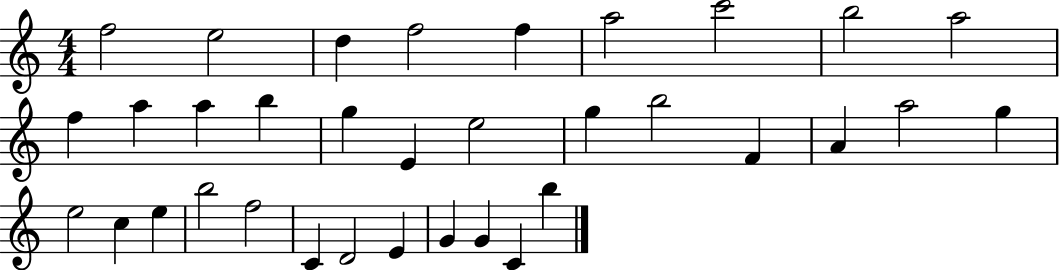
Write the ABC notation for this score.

X:1
T:
M:4/4
L:1/8
K:C
f4 e4 | d2 f4 f2 | a4 c'4 | b4 a4 |
f2 a2 a2 b2 | g2 E2 e4 | g2 b4 F2 | A2 a4 g2 |
e4 c2 e2 | b4 f4 | C2 D4 E2 | G2 G2 C2 b2 |]